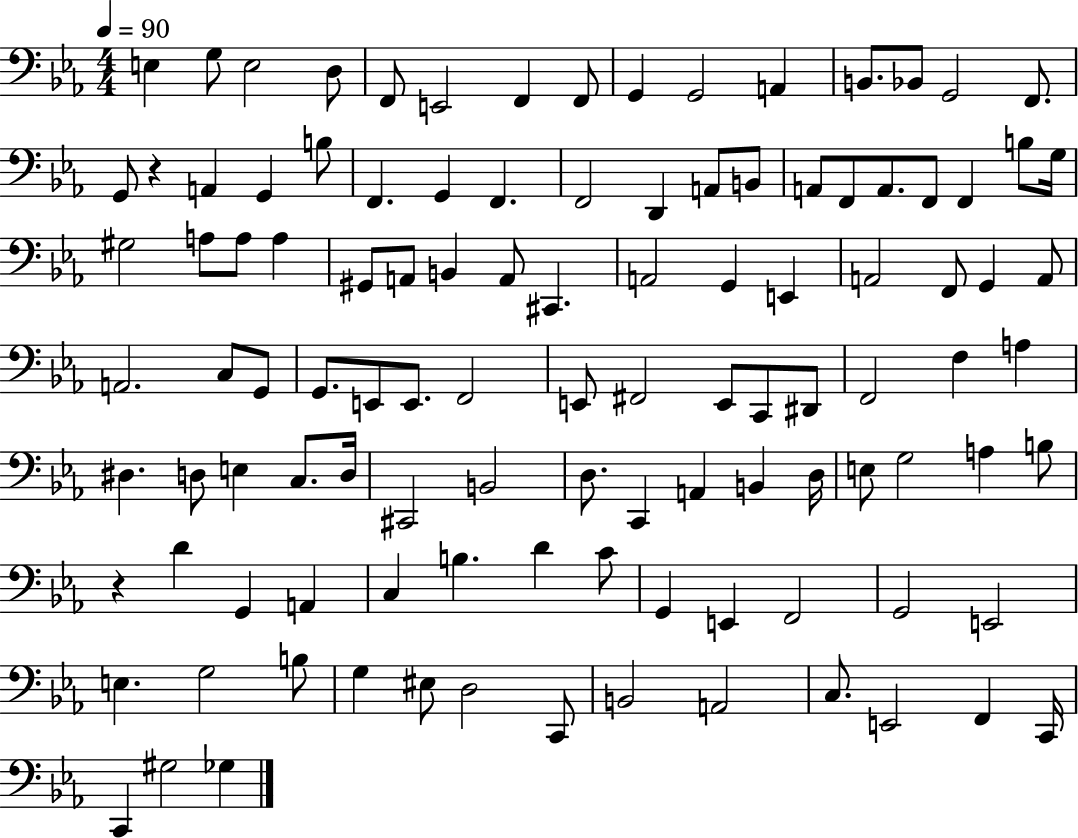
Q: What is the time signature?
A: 4/4